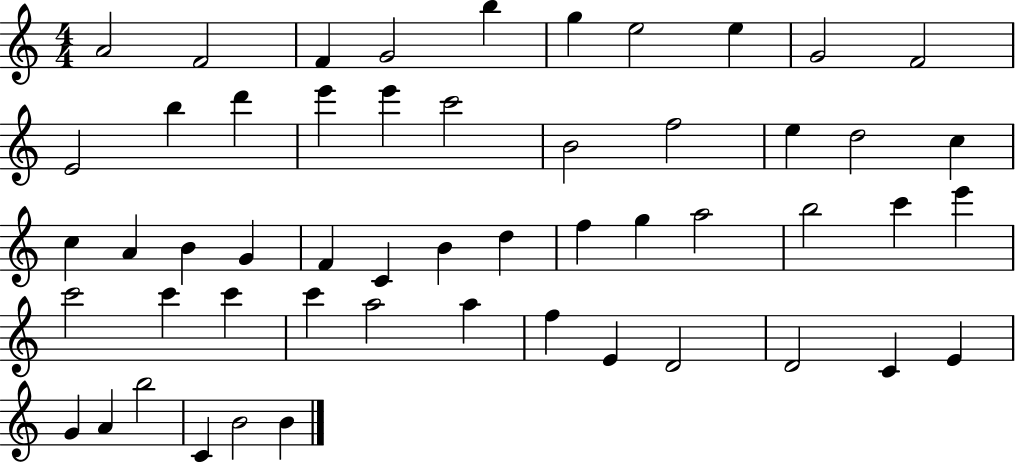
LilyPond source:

{
  \clef treble
  \numericTimeSignature
  \time 4/4
  \key c \major
  a'2 f'2 | f'4 g'2 b''4 | g''4 e''2 e''4 | g'2 f'2 | \break e'2 b''4 d'''4 | e'''4 e'''4 c'''2 | b'2 f''2 | e''4 d''2 c''4 | \break c''4 a'4 b'4 g'4 | f'4 c'4 b'4 d''4 | f''4 g''4 a''2 | b''2 c'''4 e'''4 | \break c'''2 c'''4 c'''4 | c'''4 a''2 a''4 | f''4 e'4 d'2 | d'2 c'4 e'4 | \break g'4 a'4 b''2 | c'4 b'2 b'4 | \bar "|."
}